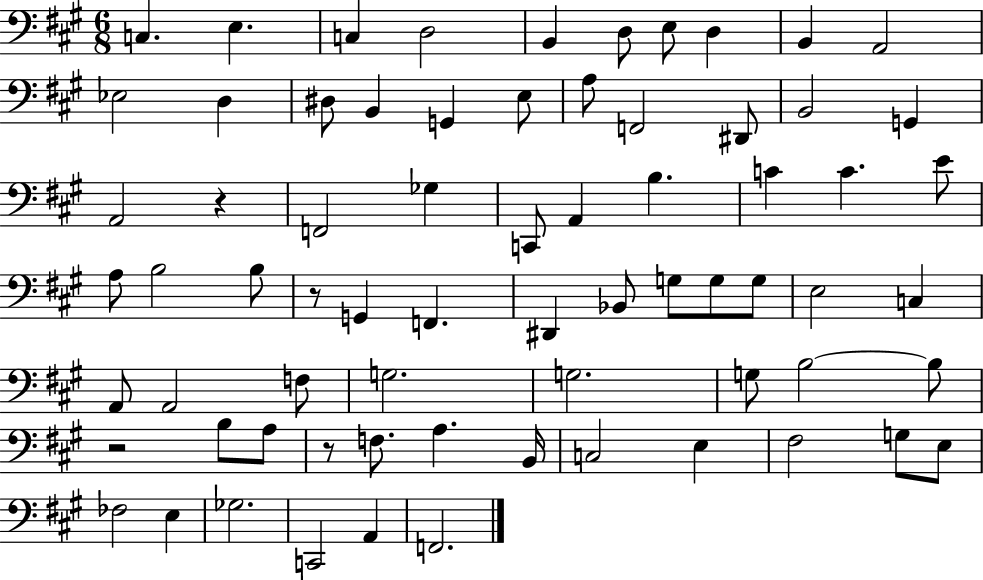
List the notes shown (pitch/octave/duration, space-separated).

C3/q. E3/q. C3/q D3/h B2/q D3/e E3/e D3/q B2/q A2/h Eb3/h D3/q D#3/e B2/q G2/q E3/e A3/e F2/h D#2/e B2/h G2/q A2/h R/q F2/h Gb3/q C2/e A2/q B3/q. C4/q C4/q. E4/e A3/e B3/h B3/e R/e G2/q F2/q. D#2/q Bb2/e G3/e G3/e G3/e E3/h C3/q A2/e A2/h F3/e G3/h. G3/h. G3/e B3/h B3/e R/h B3/e A3/e R/e F3/e. A3/q. B2/s C3/h E3/q F#3/h G3/e E3/e Fb3/h E3/q Gb3/h. C2/h A2/q F2/h.